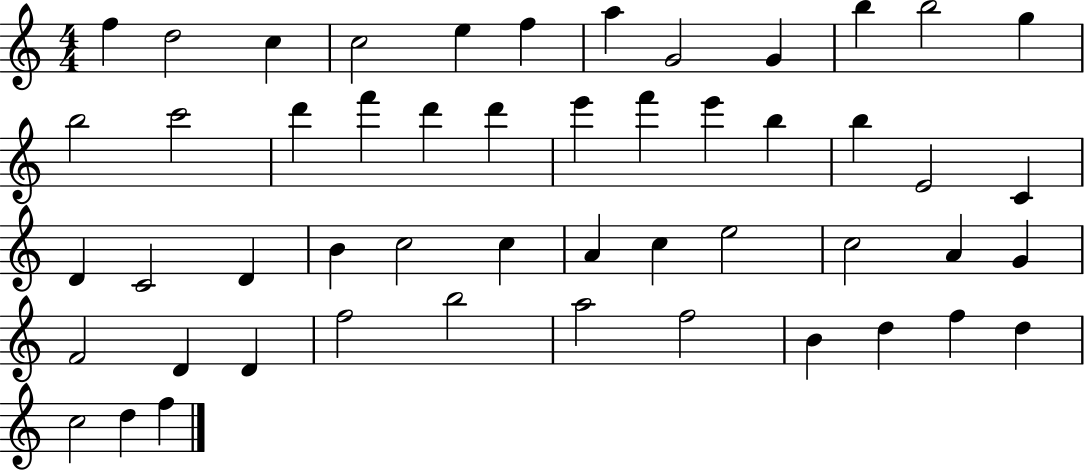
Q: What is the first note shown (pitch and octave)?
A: F5